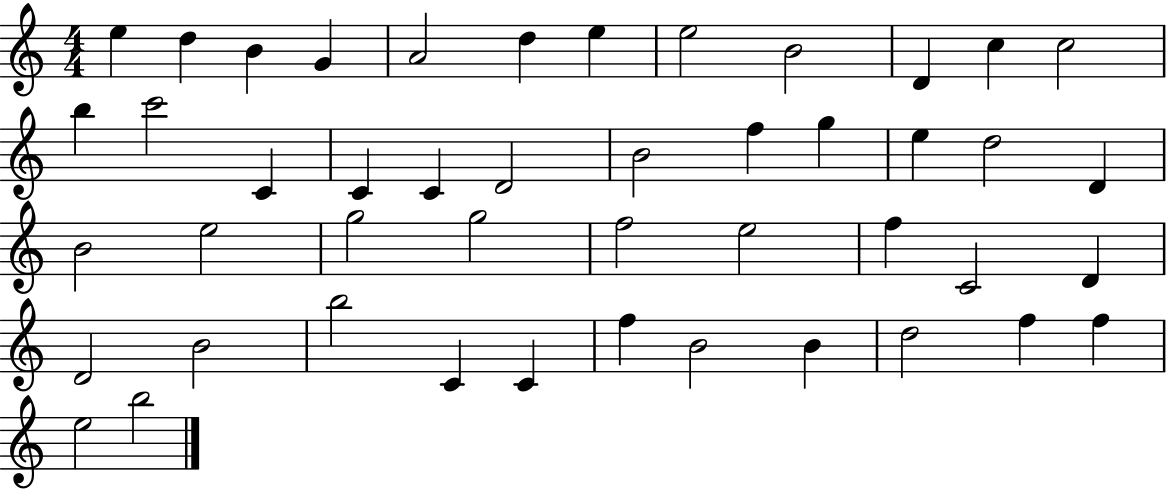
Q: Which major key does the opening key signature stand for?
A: C major